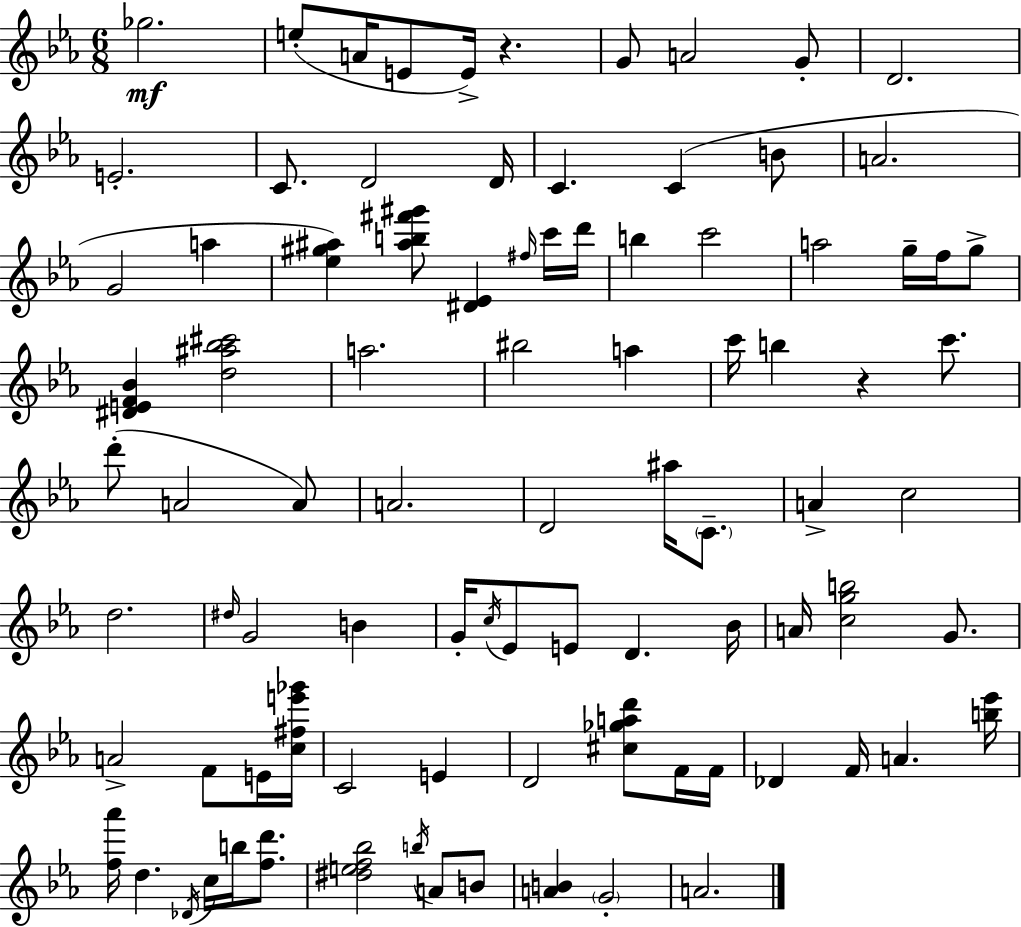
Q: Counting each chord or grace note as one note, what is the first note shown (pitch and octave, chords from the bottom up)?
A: Gb5